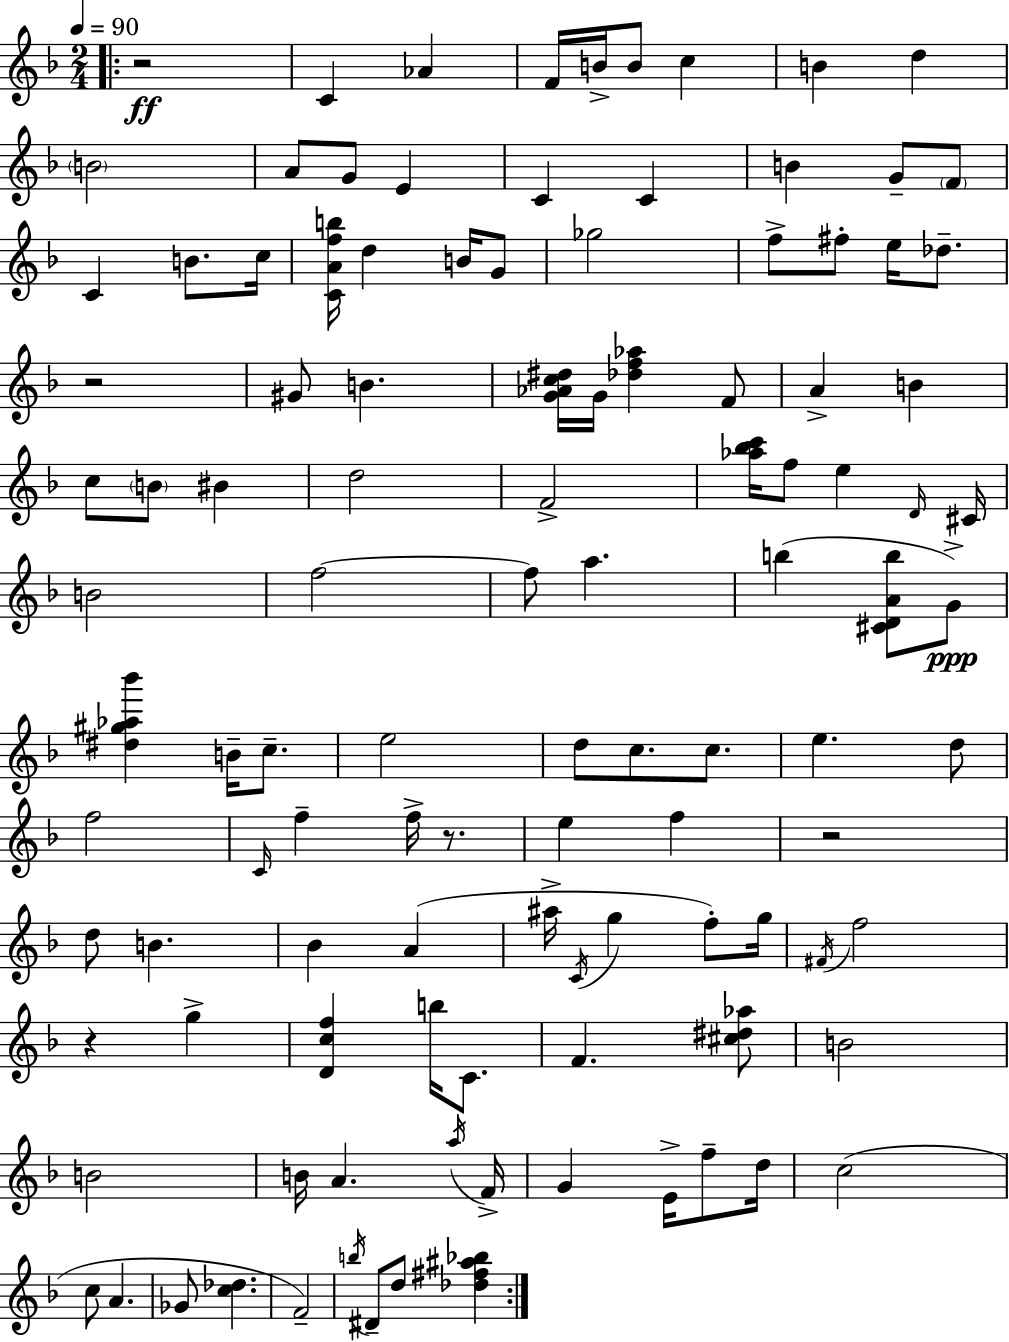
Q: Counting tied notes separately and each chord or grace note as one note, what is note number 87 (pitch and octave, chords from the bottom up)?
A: B4